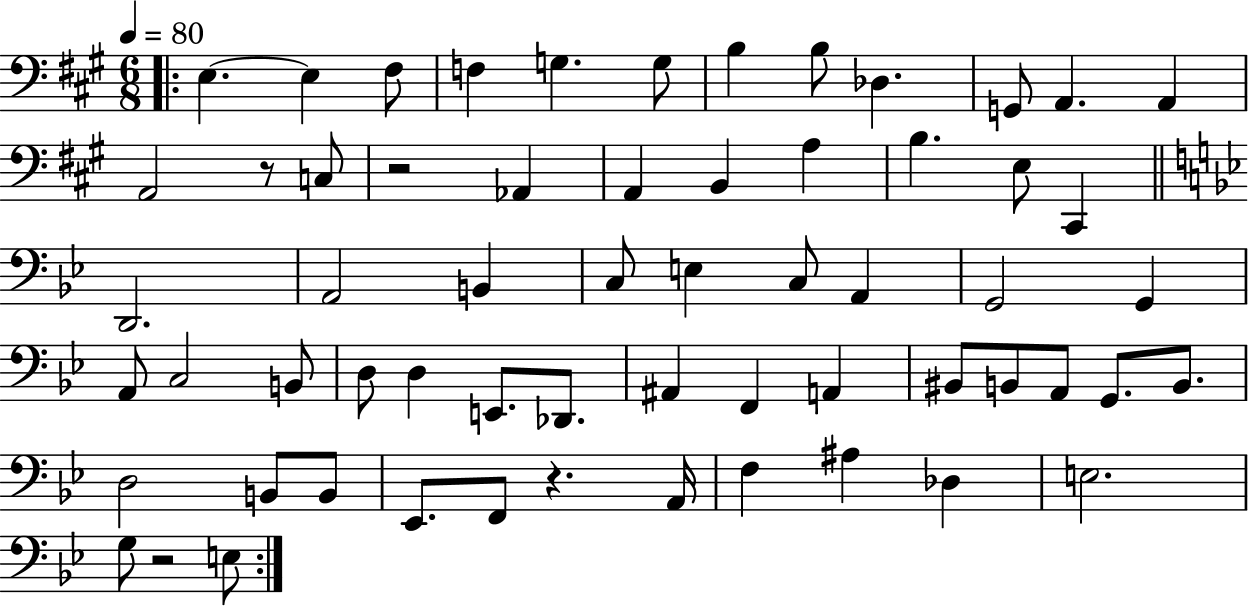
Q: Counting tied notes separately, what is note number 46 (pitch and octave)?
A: D3